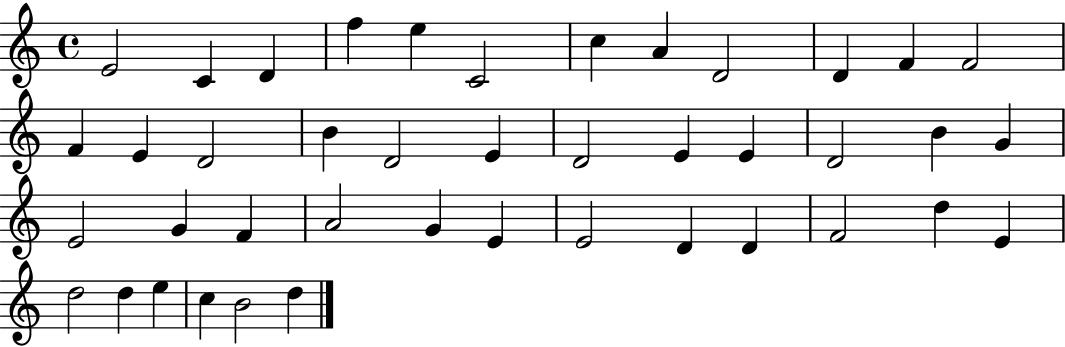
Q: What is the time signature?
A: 4/4